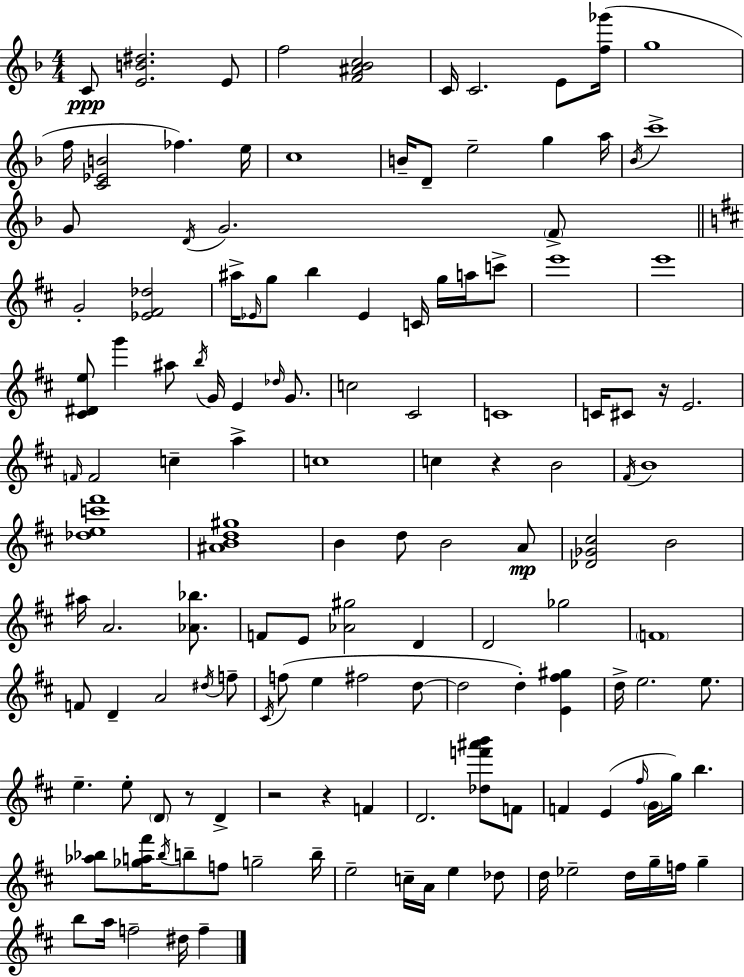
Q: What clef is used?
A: treble